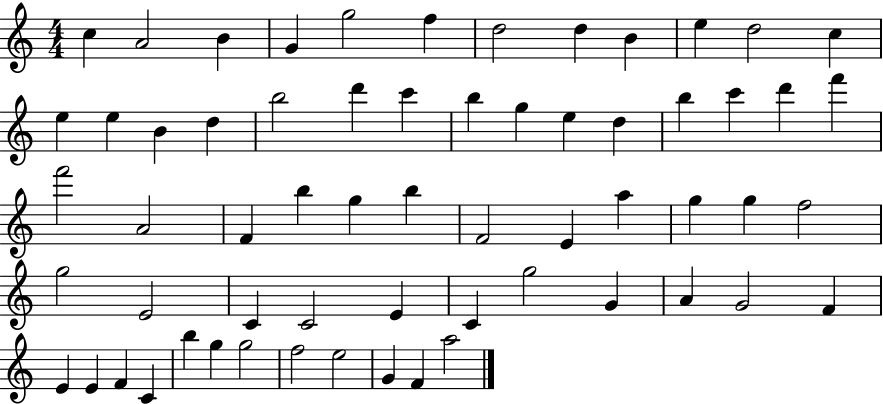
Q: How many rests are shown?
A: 0